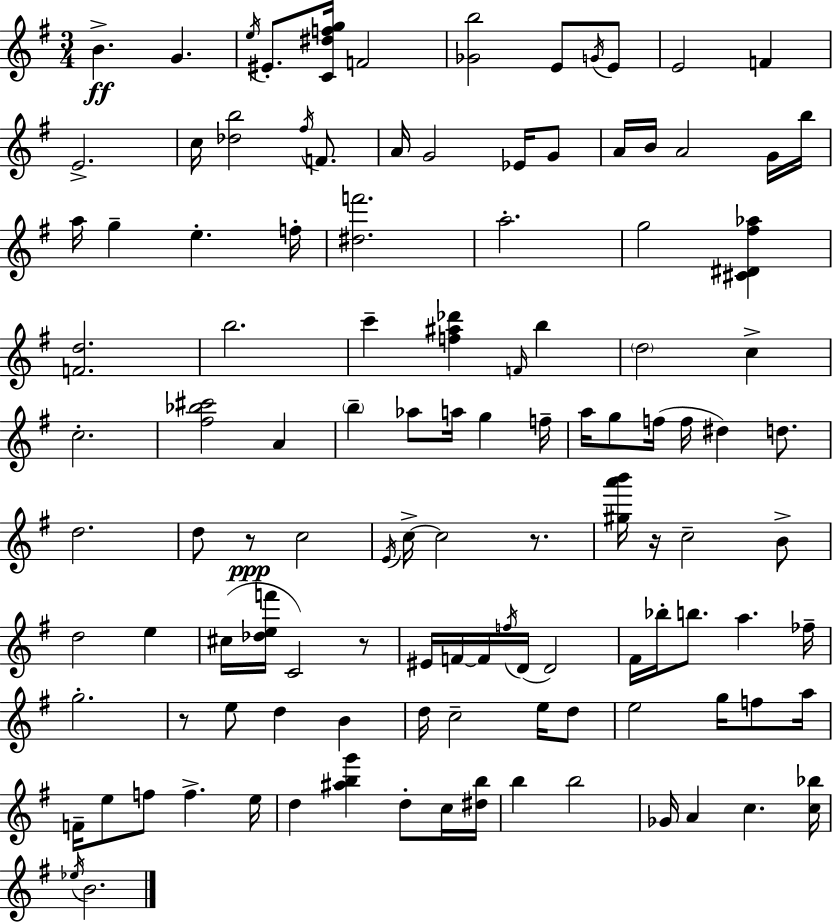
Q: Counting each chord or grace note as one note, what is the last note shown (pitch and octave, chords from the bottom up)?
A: B4